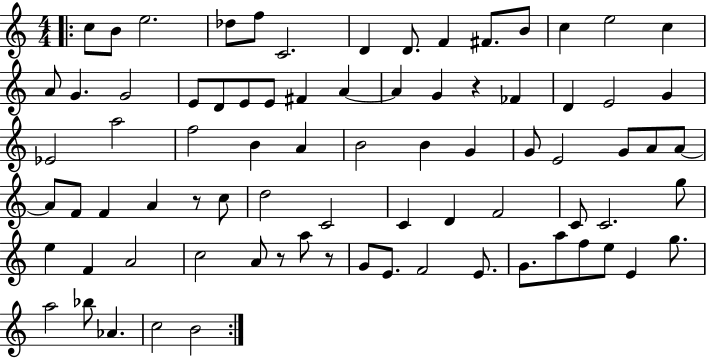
X:1
T:
M:4/4
L:1/8
K:C
|: c B e6 | _d f C6 | D2 D3/2 F2 ^F3/2 B | c2 e4 c2 |
A G3 G4 | E D E E ^F2 A2- | A2 G2 z2 _F2 | D2 E4 G2 |
_E4 a4 | f4 B2 A2 | B4 B2 G2 | G E4 G A A- |
A F F2 A2 z c | d4 C4 | C2 D2 F4 | C C6 g |
e2 F2 A4 | c4 A z a z | G E3/2 F4 E3/2 | G3/2 a f e E2 g3/2 |
a4 _b _A3 | c4 B4 :|